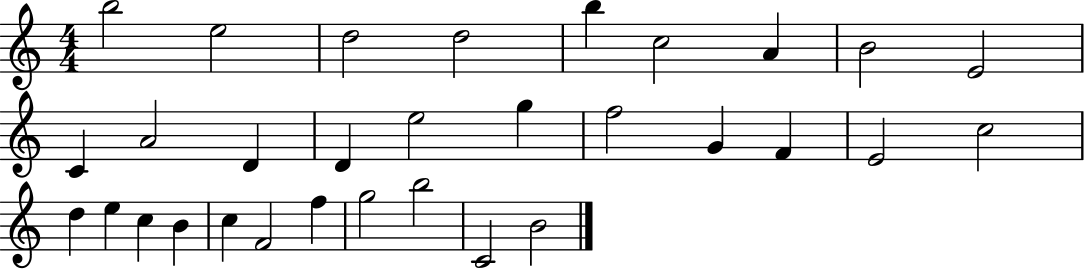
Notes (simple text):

B5/h E5/h D5/h D5/h B5/q C5/h A4/q B4/h E4/h C4/q A4/h D4/q D4/q E5/h G5/q F5/h G4/q F4/q E4/h C5/h D5/q E5/q C5/q B4/q C5/q F4/h F5/q G5/h B5/h C4/h B4/h